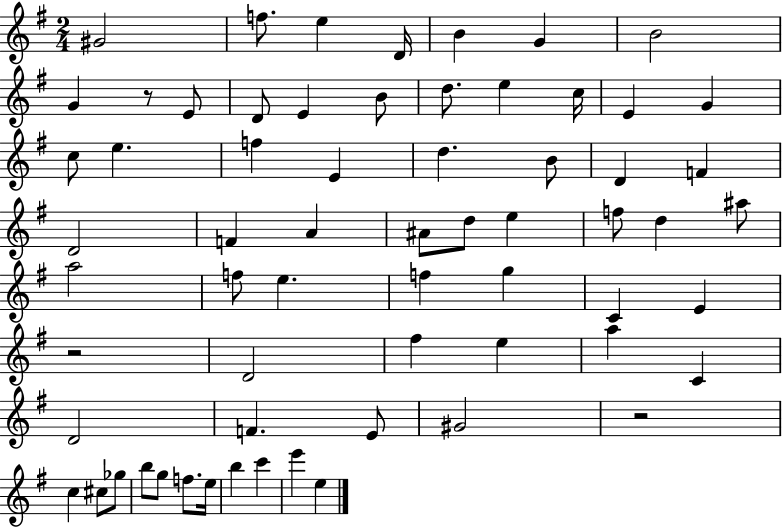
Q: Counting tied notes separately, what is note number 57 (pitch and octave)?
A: E5